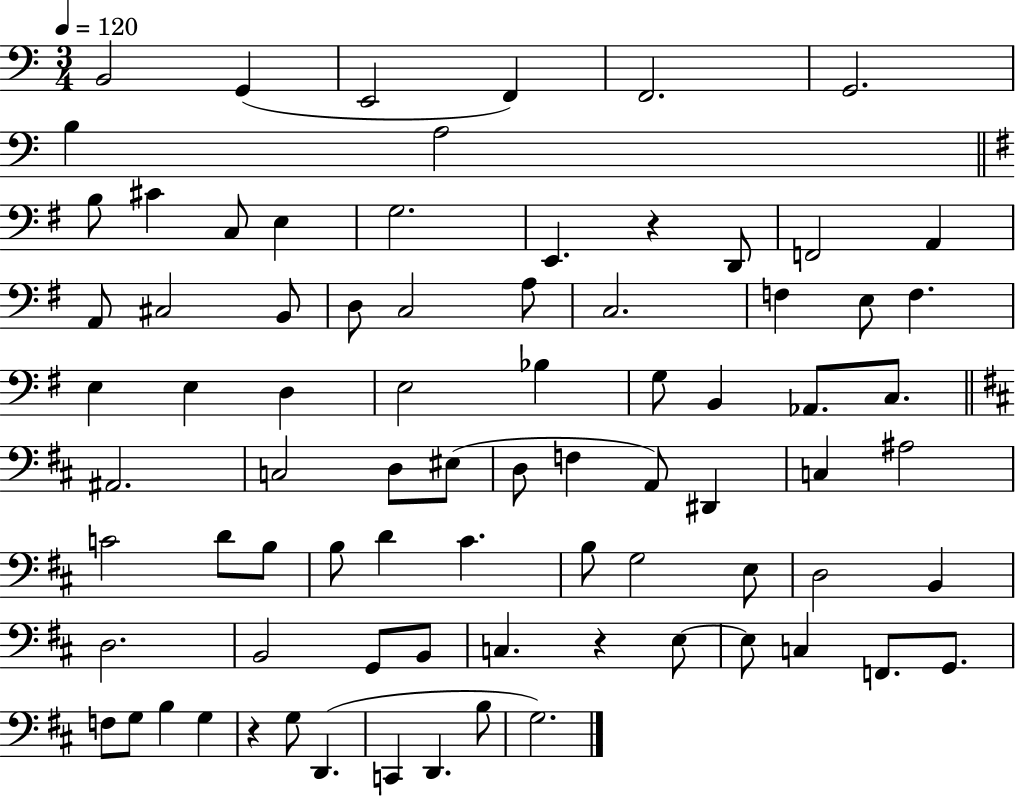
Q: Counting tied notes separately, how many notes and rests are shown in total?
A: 80